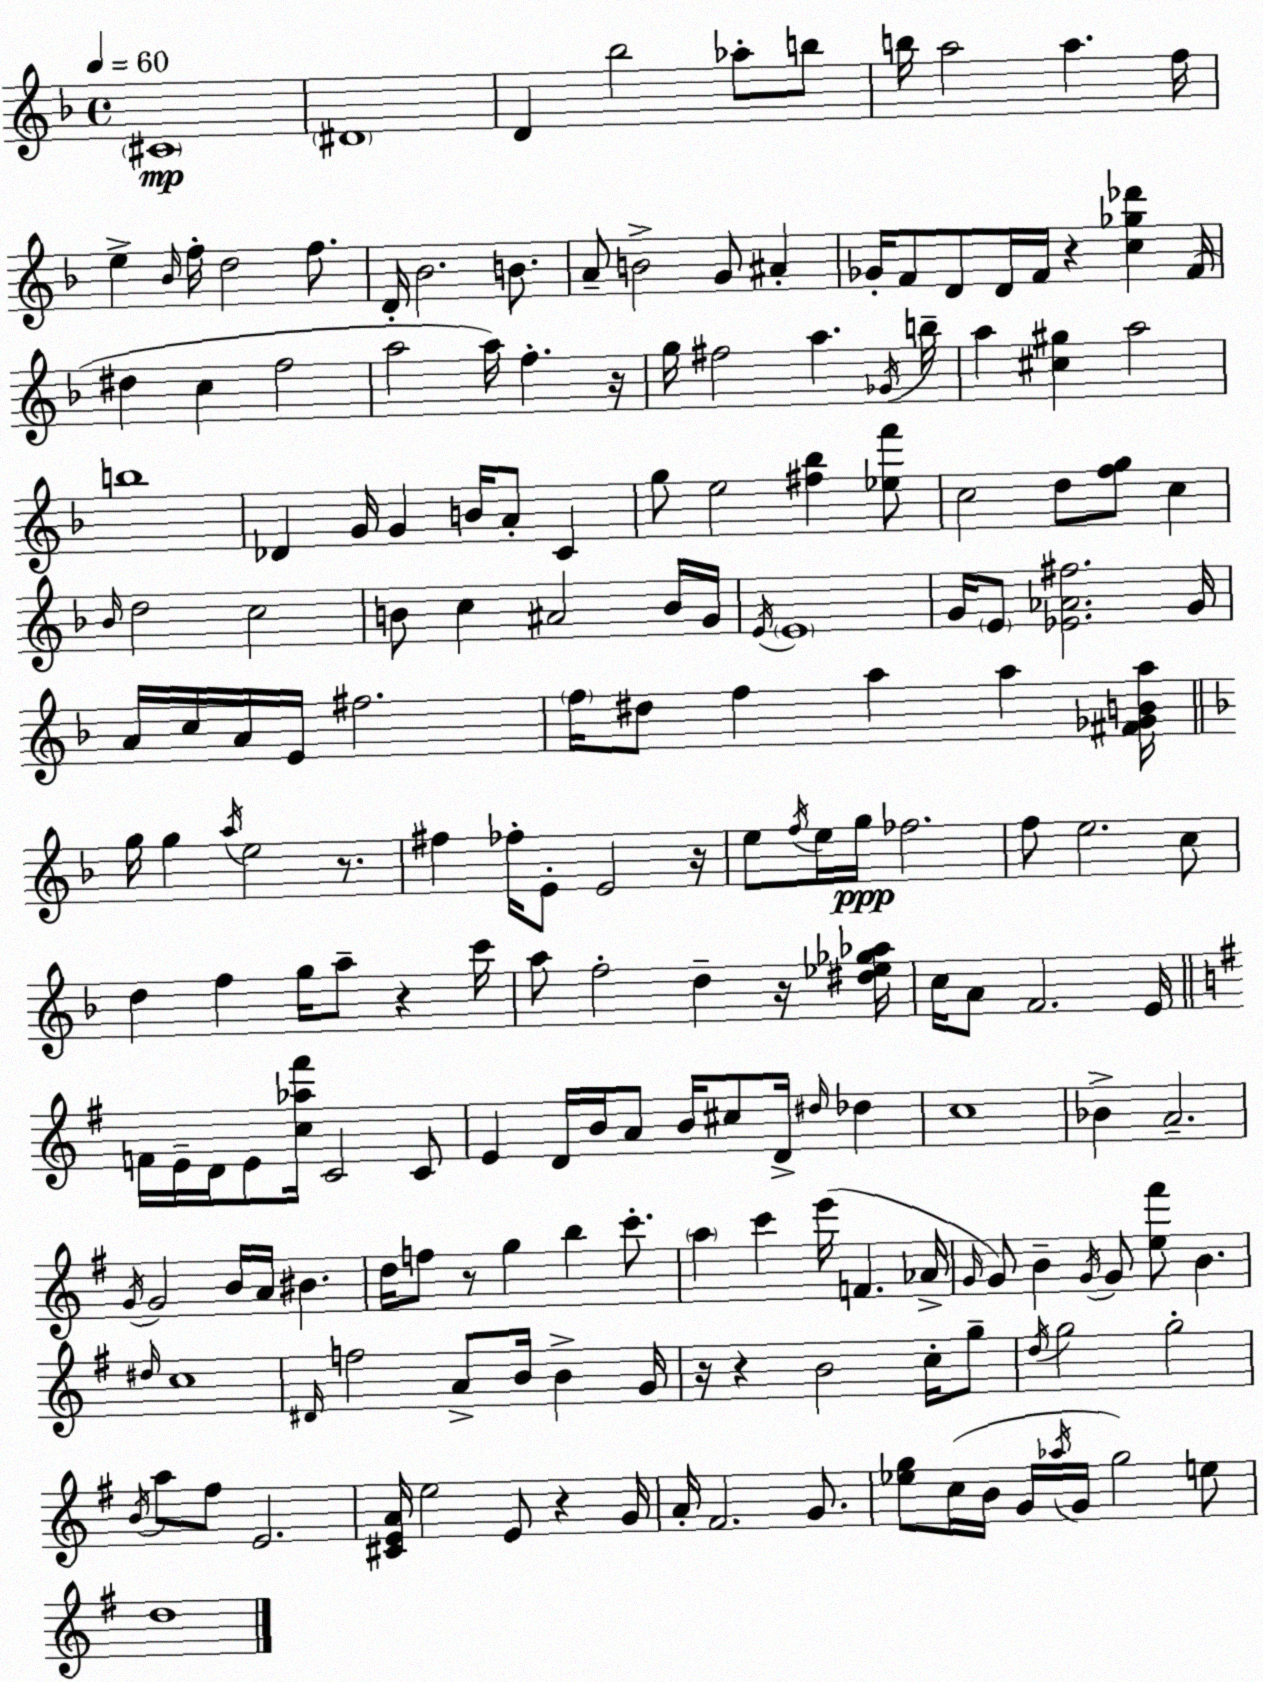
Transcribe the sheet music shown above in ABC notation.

X:1
T:
M:C
L:1/8
Q:1/4=60
K:Dm
!mp!^C8 | ^D8 | D2 b4 ._a =b | =b/2 a4 a3 f/2 |
!accent!e2 {B/2} .f/2 d4 f3/2 | .D/2 B6 =B3/2 | !tenuto!A !accent!=B4 G .^A2 | ._G/2 F D D/2 F/2 z2 [c_g_d']2 (F/2 |
^d2 c2 f4 | a4 a/2) .f3 z/2 | g/2 ^f4 a3 {/_G/2} !tenuto!=b/2 | a2 [^c^g]2 a4 |
=b8 | _D2 G/2 G2 =B/2 .A C2 | g e4 [^fb]2 [_e=f'] | c4 d [fg] c2 |
{B/2} d4 c4 | =B c2 ^A4 =B/2 G/2 | {/E/2} E8 | G/2 E [_E_A^f]6 G/2 |
A/2 c/2 A/2 E/2 ^f6 | f/2 ^d f2 a2 a2 [^F_G=Ba]/2 ||
K:F
g/2 g2 {/a/2} e4 z3/2 | ^f2 ._f/2 .E E4 z/2 | e {/f/2} e/2 !ppp!g/2 _f6 | f e6 c |
d2 f2 g/2 !tenuto!a z2 c'/2 | a .f4 !tenuto!d2 z/2 [^d_e_g_a]/2 | c/2 A F6 E/2 ||
K:G
=F/2 !tenuto!E/2 D/2 E [c_a^f']/2 C4 C | E2 D/2 B/2 A B/2 ^c !accent!D/2 {^d/2} _d2 | c8 | !accent!_B2 !tenuto!A6 |
{/G/2} G4 B/2 A/2 ^B3 | d/2 =f z g2 b2 .c'3/2 | a2 c'2 (e'/2 =F3 !accent!_A/2 | {G/2} G) !tenuto!B2 {/G/2} G [ef'] B3 |
{^d/2} c8 | {^D/2} =f4 !accent!A B/2 !accent!B2 G/2 | z/2 z2 B4 .c/2 !tenuto!g | {/d/2} g4 .g4 |
{/B/2} a f E6 | [^CEA]/2 e4 E z2 G/2 | .A/2 F6 G3/2 | [_eg] (c/2 B/2 G/2 {/_a/2} G/2 g4) =e |
d8 |]